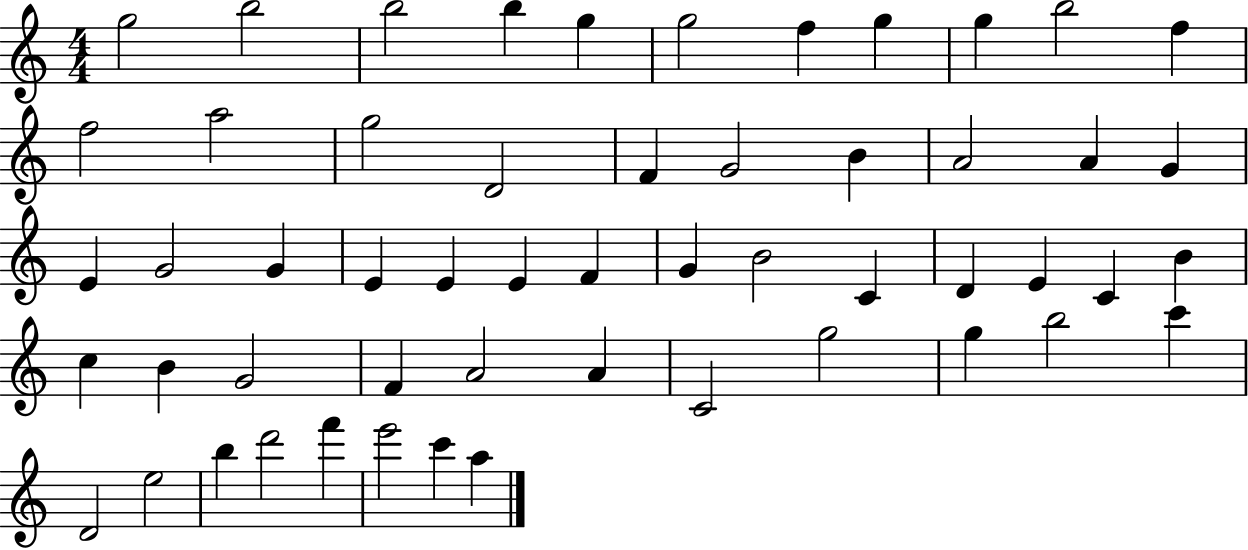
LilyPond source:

{
  \clef treble
  \numericTimeSignature
  \time 4/4
  \key c \major
  g''2 b''2 | b''2 b''4 g''4 | g''2 f''4 g''4 | g''4 b''2 f''4 | \break f''2 a''2 | g''2 d'2 | f'4 g'2 b'4 | a'2 a'4 g'4 | \break e'4 g'2 g'4 | e'4 e'4 e'4 f'4 | g'4 b'2 c'4 | d'4 e'4 c'4 b'4 | \break c''4 b'4 g'2 | f'4 a'2 a'4 | c'2 g''2 | g''4 b''2 c'''4 | \break d'2 e''2 | b''4 d'''2 f'''4 | e'''2 c'''4 a''4 | \bar "|."
}